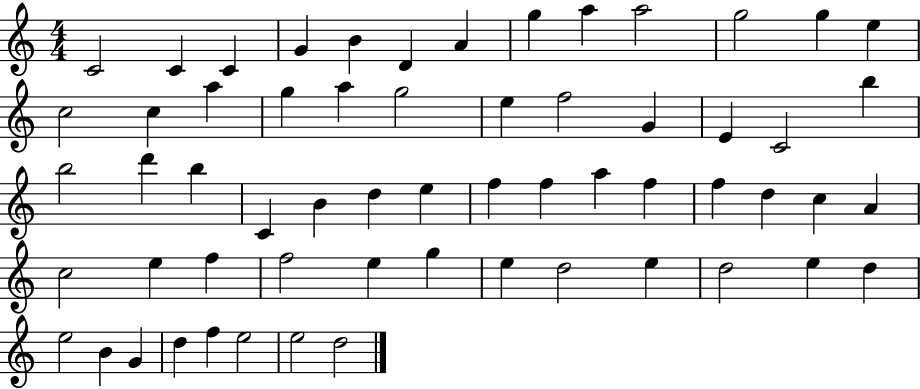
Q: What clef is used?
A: treble